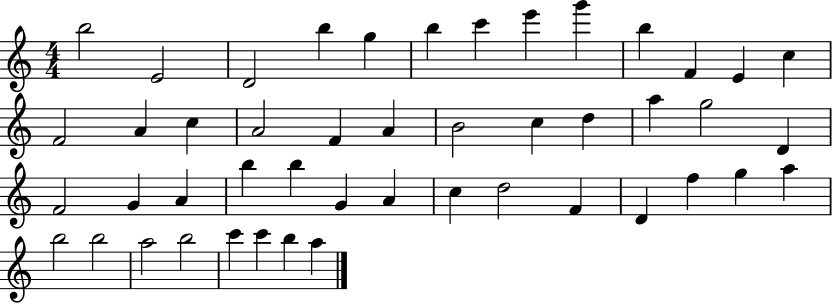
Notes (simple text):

B5/h E4/h D4/h B5/q G5/q B5/q C6/q E6/q G6/q B5/q F4/q E4/q C5/q F4/h A4/q C5/q A4/h F4/q A4/q B4/h C5/q D5/q A5/q G5/h D4/q F4/h G4/q A4/q B5/q B5/q G4/q A4/q C5/q D5/h F4/q D4/q F5/q G5/q A5/q B5/h B5/h A5/h B5/h C6/q C6/q B5/q A5/q